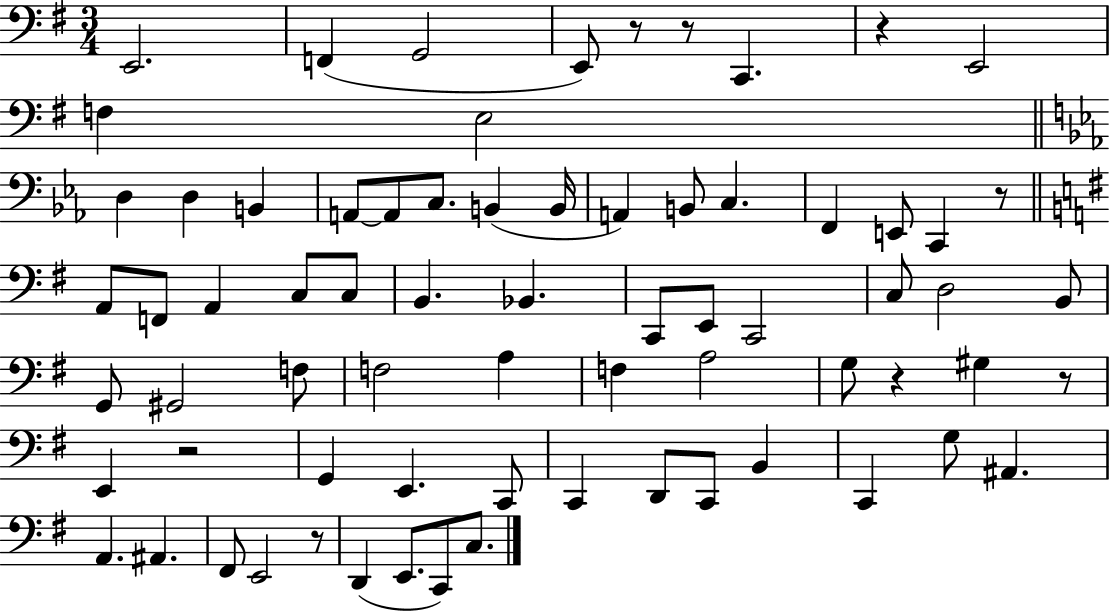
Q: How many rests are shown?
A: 8